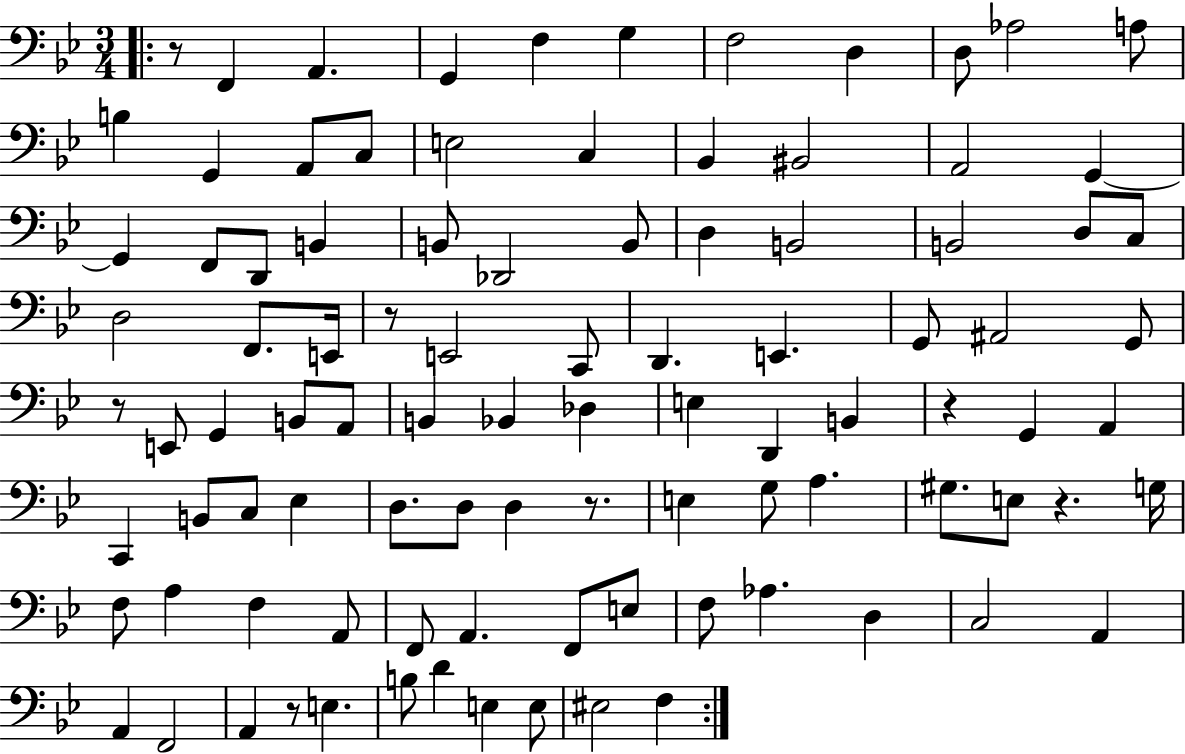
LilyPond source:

{
  \clef bass
  \numericTimeSignature
  \time 3/4
  \key bes \major
  \repeat volta 2 { \bar ".|:" r8 f,4 a,4. | g,4 f4 g4 | f2 d4 | d8 aes2 a8 | \break b4 g,4 a,8 c8 | e2 c4 | bes,4 bis,2 | a,2 g,4~ | \break g,4 f,8 d,8 b,4 | b,8 des,2 b,8 | d4 b,2 | b,2 d8 c8 | \break d2 f,8. e,16 | r8 e,2 c,8 | d,4. e,4. | g,8 ais,2 g,8 | \break r8 e,8 g,4 b,8 a,8 | b,4 bes,4 des4 | e4 d,4 b,4 | r4 g,4 a,4 | \break c,4 b,8 c8 ees4 | d8. d8 d4 r8. | e4 g8 a4. | gis8. e8 r4. g16 | \break f8 a4 f4 a,8 | f,8 a,4. f,8 e8 | f8 aes4. d4 | c2 a,4 | \break a,4 f,2 | a,4 r8 e4. | b8 d'4 e4 e8 | eis2 f4 | \break }
}